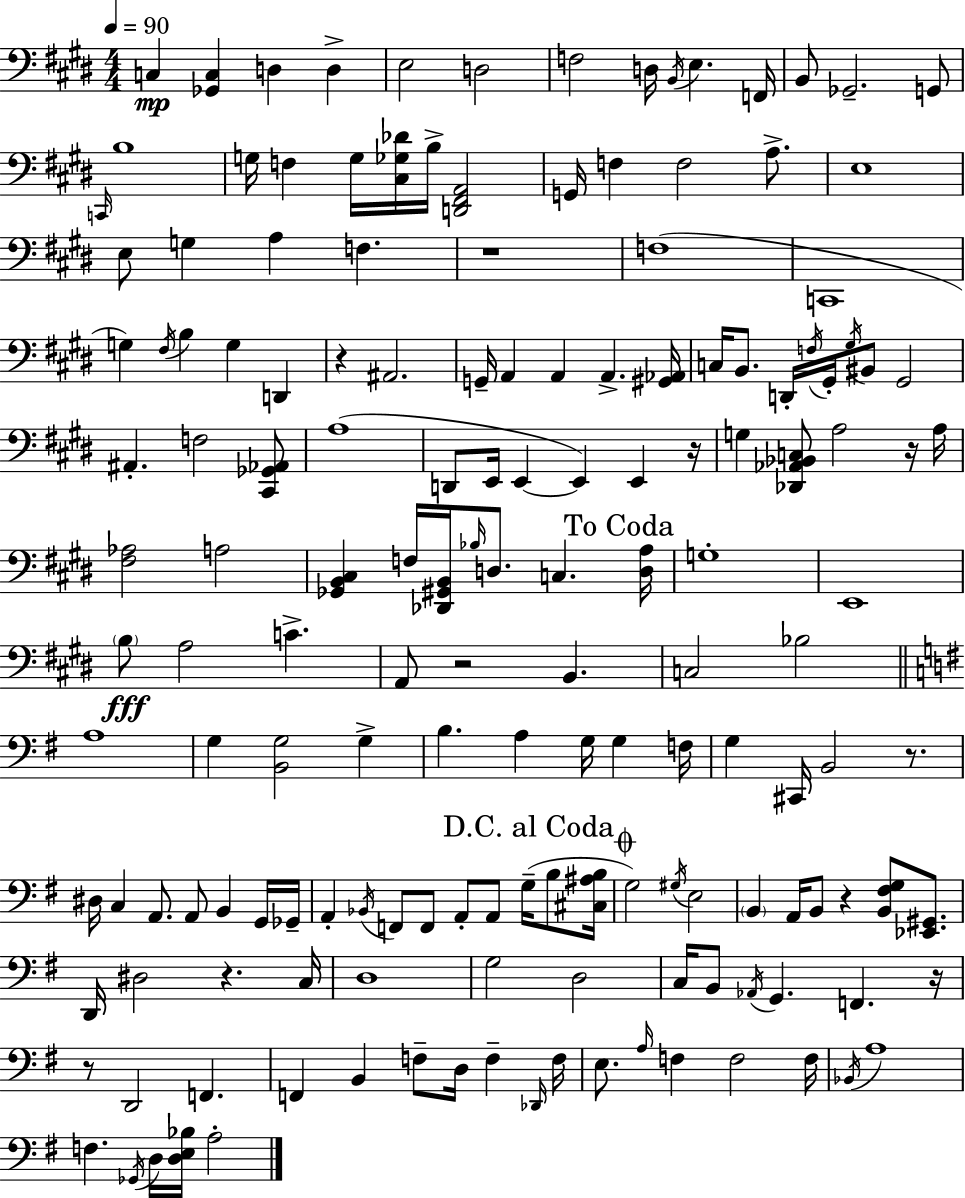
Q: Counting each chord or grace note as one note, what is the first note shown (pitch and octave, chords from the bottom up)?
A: C3